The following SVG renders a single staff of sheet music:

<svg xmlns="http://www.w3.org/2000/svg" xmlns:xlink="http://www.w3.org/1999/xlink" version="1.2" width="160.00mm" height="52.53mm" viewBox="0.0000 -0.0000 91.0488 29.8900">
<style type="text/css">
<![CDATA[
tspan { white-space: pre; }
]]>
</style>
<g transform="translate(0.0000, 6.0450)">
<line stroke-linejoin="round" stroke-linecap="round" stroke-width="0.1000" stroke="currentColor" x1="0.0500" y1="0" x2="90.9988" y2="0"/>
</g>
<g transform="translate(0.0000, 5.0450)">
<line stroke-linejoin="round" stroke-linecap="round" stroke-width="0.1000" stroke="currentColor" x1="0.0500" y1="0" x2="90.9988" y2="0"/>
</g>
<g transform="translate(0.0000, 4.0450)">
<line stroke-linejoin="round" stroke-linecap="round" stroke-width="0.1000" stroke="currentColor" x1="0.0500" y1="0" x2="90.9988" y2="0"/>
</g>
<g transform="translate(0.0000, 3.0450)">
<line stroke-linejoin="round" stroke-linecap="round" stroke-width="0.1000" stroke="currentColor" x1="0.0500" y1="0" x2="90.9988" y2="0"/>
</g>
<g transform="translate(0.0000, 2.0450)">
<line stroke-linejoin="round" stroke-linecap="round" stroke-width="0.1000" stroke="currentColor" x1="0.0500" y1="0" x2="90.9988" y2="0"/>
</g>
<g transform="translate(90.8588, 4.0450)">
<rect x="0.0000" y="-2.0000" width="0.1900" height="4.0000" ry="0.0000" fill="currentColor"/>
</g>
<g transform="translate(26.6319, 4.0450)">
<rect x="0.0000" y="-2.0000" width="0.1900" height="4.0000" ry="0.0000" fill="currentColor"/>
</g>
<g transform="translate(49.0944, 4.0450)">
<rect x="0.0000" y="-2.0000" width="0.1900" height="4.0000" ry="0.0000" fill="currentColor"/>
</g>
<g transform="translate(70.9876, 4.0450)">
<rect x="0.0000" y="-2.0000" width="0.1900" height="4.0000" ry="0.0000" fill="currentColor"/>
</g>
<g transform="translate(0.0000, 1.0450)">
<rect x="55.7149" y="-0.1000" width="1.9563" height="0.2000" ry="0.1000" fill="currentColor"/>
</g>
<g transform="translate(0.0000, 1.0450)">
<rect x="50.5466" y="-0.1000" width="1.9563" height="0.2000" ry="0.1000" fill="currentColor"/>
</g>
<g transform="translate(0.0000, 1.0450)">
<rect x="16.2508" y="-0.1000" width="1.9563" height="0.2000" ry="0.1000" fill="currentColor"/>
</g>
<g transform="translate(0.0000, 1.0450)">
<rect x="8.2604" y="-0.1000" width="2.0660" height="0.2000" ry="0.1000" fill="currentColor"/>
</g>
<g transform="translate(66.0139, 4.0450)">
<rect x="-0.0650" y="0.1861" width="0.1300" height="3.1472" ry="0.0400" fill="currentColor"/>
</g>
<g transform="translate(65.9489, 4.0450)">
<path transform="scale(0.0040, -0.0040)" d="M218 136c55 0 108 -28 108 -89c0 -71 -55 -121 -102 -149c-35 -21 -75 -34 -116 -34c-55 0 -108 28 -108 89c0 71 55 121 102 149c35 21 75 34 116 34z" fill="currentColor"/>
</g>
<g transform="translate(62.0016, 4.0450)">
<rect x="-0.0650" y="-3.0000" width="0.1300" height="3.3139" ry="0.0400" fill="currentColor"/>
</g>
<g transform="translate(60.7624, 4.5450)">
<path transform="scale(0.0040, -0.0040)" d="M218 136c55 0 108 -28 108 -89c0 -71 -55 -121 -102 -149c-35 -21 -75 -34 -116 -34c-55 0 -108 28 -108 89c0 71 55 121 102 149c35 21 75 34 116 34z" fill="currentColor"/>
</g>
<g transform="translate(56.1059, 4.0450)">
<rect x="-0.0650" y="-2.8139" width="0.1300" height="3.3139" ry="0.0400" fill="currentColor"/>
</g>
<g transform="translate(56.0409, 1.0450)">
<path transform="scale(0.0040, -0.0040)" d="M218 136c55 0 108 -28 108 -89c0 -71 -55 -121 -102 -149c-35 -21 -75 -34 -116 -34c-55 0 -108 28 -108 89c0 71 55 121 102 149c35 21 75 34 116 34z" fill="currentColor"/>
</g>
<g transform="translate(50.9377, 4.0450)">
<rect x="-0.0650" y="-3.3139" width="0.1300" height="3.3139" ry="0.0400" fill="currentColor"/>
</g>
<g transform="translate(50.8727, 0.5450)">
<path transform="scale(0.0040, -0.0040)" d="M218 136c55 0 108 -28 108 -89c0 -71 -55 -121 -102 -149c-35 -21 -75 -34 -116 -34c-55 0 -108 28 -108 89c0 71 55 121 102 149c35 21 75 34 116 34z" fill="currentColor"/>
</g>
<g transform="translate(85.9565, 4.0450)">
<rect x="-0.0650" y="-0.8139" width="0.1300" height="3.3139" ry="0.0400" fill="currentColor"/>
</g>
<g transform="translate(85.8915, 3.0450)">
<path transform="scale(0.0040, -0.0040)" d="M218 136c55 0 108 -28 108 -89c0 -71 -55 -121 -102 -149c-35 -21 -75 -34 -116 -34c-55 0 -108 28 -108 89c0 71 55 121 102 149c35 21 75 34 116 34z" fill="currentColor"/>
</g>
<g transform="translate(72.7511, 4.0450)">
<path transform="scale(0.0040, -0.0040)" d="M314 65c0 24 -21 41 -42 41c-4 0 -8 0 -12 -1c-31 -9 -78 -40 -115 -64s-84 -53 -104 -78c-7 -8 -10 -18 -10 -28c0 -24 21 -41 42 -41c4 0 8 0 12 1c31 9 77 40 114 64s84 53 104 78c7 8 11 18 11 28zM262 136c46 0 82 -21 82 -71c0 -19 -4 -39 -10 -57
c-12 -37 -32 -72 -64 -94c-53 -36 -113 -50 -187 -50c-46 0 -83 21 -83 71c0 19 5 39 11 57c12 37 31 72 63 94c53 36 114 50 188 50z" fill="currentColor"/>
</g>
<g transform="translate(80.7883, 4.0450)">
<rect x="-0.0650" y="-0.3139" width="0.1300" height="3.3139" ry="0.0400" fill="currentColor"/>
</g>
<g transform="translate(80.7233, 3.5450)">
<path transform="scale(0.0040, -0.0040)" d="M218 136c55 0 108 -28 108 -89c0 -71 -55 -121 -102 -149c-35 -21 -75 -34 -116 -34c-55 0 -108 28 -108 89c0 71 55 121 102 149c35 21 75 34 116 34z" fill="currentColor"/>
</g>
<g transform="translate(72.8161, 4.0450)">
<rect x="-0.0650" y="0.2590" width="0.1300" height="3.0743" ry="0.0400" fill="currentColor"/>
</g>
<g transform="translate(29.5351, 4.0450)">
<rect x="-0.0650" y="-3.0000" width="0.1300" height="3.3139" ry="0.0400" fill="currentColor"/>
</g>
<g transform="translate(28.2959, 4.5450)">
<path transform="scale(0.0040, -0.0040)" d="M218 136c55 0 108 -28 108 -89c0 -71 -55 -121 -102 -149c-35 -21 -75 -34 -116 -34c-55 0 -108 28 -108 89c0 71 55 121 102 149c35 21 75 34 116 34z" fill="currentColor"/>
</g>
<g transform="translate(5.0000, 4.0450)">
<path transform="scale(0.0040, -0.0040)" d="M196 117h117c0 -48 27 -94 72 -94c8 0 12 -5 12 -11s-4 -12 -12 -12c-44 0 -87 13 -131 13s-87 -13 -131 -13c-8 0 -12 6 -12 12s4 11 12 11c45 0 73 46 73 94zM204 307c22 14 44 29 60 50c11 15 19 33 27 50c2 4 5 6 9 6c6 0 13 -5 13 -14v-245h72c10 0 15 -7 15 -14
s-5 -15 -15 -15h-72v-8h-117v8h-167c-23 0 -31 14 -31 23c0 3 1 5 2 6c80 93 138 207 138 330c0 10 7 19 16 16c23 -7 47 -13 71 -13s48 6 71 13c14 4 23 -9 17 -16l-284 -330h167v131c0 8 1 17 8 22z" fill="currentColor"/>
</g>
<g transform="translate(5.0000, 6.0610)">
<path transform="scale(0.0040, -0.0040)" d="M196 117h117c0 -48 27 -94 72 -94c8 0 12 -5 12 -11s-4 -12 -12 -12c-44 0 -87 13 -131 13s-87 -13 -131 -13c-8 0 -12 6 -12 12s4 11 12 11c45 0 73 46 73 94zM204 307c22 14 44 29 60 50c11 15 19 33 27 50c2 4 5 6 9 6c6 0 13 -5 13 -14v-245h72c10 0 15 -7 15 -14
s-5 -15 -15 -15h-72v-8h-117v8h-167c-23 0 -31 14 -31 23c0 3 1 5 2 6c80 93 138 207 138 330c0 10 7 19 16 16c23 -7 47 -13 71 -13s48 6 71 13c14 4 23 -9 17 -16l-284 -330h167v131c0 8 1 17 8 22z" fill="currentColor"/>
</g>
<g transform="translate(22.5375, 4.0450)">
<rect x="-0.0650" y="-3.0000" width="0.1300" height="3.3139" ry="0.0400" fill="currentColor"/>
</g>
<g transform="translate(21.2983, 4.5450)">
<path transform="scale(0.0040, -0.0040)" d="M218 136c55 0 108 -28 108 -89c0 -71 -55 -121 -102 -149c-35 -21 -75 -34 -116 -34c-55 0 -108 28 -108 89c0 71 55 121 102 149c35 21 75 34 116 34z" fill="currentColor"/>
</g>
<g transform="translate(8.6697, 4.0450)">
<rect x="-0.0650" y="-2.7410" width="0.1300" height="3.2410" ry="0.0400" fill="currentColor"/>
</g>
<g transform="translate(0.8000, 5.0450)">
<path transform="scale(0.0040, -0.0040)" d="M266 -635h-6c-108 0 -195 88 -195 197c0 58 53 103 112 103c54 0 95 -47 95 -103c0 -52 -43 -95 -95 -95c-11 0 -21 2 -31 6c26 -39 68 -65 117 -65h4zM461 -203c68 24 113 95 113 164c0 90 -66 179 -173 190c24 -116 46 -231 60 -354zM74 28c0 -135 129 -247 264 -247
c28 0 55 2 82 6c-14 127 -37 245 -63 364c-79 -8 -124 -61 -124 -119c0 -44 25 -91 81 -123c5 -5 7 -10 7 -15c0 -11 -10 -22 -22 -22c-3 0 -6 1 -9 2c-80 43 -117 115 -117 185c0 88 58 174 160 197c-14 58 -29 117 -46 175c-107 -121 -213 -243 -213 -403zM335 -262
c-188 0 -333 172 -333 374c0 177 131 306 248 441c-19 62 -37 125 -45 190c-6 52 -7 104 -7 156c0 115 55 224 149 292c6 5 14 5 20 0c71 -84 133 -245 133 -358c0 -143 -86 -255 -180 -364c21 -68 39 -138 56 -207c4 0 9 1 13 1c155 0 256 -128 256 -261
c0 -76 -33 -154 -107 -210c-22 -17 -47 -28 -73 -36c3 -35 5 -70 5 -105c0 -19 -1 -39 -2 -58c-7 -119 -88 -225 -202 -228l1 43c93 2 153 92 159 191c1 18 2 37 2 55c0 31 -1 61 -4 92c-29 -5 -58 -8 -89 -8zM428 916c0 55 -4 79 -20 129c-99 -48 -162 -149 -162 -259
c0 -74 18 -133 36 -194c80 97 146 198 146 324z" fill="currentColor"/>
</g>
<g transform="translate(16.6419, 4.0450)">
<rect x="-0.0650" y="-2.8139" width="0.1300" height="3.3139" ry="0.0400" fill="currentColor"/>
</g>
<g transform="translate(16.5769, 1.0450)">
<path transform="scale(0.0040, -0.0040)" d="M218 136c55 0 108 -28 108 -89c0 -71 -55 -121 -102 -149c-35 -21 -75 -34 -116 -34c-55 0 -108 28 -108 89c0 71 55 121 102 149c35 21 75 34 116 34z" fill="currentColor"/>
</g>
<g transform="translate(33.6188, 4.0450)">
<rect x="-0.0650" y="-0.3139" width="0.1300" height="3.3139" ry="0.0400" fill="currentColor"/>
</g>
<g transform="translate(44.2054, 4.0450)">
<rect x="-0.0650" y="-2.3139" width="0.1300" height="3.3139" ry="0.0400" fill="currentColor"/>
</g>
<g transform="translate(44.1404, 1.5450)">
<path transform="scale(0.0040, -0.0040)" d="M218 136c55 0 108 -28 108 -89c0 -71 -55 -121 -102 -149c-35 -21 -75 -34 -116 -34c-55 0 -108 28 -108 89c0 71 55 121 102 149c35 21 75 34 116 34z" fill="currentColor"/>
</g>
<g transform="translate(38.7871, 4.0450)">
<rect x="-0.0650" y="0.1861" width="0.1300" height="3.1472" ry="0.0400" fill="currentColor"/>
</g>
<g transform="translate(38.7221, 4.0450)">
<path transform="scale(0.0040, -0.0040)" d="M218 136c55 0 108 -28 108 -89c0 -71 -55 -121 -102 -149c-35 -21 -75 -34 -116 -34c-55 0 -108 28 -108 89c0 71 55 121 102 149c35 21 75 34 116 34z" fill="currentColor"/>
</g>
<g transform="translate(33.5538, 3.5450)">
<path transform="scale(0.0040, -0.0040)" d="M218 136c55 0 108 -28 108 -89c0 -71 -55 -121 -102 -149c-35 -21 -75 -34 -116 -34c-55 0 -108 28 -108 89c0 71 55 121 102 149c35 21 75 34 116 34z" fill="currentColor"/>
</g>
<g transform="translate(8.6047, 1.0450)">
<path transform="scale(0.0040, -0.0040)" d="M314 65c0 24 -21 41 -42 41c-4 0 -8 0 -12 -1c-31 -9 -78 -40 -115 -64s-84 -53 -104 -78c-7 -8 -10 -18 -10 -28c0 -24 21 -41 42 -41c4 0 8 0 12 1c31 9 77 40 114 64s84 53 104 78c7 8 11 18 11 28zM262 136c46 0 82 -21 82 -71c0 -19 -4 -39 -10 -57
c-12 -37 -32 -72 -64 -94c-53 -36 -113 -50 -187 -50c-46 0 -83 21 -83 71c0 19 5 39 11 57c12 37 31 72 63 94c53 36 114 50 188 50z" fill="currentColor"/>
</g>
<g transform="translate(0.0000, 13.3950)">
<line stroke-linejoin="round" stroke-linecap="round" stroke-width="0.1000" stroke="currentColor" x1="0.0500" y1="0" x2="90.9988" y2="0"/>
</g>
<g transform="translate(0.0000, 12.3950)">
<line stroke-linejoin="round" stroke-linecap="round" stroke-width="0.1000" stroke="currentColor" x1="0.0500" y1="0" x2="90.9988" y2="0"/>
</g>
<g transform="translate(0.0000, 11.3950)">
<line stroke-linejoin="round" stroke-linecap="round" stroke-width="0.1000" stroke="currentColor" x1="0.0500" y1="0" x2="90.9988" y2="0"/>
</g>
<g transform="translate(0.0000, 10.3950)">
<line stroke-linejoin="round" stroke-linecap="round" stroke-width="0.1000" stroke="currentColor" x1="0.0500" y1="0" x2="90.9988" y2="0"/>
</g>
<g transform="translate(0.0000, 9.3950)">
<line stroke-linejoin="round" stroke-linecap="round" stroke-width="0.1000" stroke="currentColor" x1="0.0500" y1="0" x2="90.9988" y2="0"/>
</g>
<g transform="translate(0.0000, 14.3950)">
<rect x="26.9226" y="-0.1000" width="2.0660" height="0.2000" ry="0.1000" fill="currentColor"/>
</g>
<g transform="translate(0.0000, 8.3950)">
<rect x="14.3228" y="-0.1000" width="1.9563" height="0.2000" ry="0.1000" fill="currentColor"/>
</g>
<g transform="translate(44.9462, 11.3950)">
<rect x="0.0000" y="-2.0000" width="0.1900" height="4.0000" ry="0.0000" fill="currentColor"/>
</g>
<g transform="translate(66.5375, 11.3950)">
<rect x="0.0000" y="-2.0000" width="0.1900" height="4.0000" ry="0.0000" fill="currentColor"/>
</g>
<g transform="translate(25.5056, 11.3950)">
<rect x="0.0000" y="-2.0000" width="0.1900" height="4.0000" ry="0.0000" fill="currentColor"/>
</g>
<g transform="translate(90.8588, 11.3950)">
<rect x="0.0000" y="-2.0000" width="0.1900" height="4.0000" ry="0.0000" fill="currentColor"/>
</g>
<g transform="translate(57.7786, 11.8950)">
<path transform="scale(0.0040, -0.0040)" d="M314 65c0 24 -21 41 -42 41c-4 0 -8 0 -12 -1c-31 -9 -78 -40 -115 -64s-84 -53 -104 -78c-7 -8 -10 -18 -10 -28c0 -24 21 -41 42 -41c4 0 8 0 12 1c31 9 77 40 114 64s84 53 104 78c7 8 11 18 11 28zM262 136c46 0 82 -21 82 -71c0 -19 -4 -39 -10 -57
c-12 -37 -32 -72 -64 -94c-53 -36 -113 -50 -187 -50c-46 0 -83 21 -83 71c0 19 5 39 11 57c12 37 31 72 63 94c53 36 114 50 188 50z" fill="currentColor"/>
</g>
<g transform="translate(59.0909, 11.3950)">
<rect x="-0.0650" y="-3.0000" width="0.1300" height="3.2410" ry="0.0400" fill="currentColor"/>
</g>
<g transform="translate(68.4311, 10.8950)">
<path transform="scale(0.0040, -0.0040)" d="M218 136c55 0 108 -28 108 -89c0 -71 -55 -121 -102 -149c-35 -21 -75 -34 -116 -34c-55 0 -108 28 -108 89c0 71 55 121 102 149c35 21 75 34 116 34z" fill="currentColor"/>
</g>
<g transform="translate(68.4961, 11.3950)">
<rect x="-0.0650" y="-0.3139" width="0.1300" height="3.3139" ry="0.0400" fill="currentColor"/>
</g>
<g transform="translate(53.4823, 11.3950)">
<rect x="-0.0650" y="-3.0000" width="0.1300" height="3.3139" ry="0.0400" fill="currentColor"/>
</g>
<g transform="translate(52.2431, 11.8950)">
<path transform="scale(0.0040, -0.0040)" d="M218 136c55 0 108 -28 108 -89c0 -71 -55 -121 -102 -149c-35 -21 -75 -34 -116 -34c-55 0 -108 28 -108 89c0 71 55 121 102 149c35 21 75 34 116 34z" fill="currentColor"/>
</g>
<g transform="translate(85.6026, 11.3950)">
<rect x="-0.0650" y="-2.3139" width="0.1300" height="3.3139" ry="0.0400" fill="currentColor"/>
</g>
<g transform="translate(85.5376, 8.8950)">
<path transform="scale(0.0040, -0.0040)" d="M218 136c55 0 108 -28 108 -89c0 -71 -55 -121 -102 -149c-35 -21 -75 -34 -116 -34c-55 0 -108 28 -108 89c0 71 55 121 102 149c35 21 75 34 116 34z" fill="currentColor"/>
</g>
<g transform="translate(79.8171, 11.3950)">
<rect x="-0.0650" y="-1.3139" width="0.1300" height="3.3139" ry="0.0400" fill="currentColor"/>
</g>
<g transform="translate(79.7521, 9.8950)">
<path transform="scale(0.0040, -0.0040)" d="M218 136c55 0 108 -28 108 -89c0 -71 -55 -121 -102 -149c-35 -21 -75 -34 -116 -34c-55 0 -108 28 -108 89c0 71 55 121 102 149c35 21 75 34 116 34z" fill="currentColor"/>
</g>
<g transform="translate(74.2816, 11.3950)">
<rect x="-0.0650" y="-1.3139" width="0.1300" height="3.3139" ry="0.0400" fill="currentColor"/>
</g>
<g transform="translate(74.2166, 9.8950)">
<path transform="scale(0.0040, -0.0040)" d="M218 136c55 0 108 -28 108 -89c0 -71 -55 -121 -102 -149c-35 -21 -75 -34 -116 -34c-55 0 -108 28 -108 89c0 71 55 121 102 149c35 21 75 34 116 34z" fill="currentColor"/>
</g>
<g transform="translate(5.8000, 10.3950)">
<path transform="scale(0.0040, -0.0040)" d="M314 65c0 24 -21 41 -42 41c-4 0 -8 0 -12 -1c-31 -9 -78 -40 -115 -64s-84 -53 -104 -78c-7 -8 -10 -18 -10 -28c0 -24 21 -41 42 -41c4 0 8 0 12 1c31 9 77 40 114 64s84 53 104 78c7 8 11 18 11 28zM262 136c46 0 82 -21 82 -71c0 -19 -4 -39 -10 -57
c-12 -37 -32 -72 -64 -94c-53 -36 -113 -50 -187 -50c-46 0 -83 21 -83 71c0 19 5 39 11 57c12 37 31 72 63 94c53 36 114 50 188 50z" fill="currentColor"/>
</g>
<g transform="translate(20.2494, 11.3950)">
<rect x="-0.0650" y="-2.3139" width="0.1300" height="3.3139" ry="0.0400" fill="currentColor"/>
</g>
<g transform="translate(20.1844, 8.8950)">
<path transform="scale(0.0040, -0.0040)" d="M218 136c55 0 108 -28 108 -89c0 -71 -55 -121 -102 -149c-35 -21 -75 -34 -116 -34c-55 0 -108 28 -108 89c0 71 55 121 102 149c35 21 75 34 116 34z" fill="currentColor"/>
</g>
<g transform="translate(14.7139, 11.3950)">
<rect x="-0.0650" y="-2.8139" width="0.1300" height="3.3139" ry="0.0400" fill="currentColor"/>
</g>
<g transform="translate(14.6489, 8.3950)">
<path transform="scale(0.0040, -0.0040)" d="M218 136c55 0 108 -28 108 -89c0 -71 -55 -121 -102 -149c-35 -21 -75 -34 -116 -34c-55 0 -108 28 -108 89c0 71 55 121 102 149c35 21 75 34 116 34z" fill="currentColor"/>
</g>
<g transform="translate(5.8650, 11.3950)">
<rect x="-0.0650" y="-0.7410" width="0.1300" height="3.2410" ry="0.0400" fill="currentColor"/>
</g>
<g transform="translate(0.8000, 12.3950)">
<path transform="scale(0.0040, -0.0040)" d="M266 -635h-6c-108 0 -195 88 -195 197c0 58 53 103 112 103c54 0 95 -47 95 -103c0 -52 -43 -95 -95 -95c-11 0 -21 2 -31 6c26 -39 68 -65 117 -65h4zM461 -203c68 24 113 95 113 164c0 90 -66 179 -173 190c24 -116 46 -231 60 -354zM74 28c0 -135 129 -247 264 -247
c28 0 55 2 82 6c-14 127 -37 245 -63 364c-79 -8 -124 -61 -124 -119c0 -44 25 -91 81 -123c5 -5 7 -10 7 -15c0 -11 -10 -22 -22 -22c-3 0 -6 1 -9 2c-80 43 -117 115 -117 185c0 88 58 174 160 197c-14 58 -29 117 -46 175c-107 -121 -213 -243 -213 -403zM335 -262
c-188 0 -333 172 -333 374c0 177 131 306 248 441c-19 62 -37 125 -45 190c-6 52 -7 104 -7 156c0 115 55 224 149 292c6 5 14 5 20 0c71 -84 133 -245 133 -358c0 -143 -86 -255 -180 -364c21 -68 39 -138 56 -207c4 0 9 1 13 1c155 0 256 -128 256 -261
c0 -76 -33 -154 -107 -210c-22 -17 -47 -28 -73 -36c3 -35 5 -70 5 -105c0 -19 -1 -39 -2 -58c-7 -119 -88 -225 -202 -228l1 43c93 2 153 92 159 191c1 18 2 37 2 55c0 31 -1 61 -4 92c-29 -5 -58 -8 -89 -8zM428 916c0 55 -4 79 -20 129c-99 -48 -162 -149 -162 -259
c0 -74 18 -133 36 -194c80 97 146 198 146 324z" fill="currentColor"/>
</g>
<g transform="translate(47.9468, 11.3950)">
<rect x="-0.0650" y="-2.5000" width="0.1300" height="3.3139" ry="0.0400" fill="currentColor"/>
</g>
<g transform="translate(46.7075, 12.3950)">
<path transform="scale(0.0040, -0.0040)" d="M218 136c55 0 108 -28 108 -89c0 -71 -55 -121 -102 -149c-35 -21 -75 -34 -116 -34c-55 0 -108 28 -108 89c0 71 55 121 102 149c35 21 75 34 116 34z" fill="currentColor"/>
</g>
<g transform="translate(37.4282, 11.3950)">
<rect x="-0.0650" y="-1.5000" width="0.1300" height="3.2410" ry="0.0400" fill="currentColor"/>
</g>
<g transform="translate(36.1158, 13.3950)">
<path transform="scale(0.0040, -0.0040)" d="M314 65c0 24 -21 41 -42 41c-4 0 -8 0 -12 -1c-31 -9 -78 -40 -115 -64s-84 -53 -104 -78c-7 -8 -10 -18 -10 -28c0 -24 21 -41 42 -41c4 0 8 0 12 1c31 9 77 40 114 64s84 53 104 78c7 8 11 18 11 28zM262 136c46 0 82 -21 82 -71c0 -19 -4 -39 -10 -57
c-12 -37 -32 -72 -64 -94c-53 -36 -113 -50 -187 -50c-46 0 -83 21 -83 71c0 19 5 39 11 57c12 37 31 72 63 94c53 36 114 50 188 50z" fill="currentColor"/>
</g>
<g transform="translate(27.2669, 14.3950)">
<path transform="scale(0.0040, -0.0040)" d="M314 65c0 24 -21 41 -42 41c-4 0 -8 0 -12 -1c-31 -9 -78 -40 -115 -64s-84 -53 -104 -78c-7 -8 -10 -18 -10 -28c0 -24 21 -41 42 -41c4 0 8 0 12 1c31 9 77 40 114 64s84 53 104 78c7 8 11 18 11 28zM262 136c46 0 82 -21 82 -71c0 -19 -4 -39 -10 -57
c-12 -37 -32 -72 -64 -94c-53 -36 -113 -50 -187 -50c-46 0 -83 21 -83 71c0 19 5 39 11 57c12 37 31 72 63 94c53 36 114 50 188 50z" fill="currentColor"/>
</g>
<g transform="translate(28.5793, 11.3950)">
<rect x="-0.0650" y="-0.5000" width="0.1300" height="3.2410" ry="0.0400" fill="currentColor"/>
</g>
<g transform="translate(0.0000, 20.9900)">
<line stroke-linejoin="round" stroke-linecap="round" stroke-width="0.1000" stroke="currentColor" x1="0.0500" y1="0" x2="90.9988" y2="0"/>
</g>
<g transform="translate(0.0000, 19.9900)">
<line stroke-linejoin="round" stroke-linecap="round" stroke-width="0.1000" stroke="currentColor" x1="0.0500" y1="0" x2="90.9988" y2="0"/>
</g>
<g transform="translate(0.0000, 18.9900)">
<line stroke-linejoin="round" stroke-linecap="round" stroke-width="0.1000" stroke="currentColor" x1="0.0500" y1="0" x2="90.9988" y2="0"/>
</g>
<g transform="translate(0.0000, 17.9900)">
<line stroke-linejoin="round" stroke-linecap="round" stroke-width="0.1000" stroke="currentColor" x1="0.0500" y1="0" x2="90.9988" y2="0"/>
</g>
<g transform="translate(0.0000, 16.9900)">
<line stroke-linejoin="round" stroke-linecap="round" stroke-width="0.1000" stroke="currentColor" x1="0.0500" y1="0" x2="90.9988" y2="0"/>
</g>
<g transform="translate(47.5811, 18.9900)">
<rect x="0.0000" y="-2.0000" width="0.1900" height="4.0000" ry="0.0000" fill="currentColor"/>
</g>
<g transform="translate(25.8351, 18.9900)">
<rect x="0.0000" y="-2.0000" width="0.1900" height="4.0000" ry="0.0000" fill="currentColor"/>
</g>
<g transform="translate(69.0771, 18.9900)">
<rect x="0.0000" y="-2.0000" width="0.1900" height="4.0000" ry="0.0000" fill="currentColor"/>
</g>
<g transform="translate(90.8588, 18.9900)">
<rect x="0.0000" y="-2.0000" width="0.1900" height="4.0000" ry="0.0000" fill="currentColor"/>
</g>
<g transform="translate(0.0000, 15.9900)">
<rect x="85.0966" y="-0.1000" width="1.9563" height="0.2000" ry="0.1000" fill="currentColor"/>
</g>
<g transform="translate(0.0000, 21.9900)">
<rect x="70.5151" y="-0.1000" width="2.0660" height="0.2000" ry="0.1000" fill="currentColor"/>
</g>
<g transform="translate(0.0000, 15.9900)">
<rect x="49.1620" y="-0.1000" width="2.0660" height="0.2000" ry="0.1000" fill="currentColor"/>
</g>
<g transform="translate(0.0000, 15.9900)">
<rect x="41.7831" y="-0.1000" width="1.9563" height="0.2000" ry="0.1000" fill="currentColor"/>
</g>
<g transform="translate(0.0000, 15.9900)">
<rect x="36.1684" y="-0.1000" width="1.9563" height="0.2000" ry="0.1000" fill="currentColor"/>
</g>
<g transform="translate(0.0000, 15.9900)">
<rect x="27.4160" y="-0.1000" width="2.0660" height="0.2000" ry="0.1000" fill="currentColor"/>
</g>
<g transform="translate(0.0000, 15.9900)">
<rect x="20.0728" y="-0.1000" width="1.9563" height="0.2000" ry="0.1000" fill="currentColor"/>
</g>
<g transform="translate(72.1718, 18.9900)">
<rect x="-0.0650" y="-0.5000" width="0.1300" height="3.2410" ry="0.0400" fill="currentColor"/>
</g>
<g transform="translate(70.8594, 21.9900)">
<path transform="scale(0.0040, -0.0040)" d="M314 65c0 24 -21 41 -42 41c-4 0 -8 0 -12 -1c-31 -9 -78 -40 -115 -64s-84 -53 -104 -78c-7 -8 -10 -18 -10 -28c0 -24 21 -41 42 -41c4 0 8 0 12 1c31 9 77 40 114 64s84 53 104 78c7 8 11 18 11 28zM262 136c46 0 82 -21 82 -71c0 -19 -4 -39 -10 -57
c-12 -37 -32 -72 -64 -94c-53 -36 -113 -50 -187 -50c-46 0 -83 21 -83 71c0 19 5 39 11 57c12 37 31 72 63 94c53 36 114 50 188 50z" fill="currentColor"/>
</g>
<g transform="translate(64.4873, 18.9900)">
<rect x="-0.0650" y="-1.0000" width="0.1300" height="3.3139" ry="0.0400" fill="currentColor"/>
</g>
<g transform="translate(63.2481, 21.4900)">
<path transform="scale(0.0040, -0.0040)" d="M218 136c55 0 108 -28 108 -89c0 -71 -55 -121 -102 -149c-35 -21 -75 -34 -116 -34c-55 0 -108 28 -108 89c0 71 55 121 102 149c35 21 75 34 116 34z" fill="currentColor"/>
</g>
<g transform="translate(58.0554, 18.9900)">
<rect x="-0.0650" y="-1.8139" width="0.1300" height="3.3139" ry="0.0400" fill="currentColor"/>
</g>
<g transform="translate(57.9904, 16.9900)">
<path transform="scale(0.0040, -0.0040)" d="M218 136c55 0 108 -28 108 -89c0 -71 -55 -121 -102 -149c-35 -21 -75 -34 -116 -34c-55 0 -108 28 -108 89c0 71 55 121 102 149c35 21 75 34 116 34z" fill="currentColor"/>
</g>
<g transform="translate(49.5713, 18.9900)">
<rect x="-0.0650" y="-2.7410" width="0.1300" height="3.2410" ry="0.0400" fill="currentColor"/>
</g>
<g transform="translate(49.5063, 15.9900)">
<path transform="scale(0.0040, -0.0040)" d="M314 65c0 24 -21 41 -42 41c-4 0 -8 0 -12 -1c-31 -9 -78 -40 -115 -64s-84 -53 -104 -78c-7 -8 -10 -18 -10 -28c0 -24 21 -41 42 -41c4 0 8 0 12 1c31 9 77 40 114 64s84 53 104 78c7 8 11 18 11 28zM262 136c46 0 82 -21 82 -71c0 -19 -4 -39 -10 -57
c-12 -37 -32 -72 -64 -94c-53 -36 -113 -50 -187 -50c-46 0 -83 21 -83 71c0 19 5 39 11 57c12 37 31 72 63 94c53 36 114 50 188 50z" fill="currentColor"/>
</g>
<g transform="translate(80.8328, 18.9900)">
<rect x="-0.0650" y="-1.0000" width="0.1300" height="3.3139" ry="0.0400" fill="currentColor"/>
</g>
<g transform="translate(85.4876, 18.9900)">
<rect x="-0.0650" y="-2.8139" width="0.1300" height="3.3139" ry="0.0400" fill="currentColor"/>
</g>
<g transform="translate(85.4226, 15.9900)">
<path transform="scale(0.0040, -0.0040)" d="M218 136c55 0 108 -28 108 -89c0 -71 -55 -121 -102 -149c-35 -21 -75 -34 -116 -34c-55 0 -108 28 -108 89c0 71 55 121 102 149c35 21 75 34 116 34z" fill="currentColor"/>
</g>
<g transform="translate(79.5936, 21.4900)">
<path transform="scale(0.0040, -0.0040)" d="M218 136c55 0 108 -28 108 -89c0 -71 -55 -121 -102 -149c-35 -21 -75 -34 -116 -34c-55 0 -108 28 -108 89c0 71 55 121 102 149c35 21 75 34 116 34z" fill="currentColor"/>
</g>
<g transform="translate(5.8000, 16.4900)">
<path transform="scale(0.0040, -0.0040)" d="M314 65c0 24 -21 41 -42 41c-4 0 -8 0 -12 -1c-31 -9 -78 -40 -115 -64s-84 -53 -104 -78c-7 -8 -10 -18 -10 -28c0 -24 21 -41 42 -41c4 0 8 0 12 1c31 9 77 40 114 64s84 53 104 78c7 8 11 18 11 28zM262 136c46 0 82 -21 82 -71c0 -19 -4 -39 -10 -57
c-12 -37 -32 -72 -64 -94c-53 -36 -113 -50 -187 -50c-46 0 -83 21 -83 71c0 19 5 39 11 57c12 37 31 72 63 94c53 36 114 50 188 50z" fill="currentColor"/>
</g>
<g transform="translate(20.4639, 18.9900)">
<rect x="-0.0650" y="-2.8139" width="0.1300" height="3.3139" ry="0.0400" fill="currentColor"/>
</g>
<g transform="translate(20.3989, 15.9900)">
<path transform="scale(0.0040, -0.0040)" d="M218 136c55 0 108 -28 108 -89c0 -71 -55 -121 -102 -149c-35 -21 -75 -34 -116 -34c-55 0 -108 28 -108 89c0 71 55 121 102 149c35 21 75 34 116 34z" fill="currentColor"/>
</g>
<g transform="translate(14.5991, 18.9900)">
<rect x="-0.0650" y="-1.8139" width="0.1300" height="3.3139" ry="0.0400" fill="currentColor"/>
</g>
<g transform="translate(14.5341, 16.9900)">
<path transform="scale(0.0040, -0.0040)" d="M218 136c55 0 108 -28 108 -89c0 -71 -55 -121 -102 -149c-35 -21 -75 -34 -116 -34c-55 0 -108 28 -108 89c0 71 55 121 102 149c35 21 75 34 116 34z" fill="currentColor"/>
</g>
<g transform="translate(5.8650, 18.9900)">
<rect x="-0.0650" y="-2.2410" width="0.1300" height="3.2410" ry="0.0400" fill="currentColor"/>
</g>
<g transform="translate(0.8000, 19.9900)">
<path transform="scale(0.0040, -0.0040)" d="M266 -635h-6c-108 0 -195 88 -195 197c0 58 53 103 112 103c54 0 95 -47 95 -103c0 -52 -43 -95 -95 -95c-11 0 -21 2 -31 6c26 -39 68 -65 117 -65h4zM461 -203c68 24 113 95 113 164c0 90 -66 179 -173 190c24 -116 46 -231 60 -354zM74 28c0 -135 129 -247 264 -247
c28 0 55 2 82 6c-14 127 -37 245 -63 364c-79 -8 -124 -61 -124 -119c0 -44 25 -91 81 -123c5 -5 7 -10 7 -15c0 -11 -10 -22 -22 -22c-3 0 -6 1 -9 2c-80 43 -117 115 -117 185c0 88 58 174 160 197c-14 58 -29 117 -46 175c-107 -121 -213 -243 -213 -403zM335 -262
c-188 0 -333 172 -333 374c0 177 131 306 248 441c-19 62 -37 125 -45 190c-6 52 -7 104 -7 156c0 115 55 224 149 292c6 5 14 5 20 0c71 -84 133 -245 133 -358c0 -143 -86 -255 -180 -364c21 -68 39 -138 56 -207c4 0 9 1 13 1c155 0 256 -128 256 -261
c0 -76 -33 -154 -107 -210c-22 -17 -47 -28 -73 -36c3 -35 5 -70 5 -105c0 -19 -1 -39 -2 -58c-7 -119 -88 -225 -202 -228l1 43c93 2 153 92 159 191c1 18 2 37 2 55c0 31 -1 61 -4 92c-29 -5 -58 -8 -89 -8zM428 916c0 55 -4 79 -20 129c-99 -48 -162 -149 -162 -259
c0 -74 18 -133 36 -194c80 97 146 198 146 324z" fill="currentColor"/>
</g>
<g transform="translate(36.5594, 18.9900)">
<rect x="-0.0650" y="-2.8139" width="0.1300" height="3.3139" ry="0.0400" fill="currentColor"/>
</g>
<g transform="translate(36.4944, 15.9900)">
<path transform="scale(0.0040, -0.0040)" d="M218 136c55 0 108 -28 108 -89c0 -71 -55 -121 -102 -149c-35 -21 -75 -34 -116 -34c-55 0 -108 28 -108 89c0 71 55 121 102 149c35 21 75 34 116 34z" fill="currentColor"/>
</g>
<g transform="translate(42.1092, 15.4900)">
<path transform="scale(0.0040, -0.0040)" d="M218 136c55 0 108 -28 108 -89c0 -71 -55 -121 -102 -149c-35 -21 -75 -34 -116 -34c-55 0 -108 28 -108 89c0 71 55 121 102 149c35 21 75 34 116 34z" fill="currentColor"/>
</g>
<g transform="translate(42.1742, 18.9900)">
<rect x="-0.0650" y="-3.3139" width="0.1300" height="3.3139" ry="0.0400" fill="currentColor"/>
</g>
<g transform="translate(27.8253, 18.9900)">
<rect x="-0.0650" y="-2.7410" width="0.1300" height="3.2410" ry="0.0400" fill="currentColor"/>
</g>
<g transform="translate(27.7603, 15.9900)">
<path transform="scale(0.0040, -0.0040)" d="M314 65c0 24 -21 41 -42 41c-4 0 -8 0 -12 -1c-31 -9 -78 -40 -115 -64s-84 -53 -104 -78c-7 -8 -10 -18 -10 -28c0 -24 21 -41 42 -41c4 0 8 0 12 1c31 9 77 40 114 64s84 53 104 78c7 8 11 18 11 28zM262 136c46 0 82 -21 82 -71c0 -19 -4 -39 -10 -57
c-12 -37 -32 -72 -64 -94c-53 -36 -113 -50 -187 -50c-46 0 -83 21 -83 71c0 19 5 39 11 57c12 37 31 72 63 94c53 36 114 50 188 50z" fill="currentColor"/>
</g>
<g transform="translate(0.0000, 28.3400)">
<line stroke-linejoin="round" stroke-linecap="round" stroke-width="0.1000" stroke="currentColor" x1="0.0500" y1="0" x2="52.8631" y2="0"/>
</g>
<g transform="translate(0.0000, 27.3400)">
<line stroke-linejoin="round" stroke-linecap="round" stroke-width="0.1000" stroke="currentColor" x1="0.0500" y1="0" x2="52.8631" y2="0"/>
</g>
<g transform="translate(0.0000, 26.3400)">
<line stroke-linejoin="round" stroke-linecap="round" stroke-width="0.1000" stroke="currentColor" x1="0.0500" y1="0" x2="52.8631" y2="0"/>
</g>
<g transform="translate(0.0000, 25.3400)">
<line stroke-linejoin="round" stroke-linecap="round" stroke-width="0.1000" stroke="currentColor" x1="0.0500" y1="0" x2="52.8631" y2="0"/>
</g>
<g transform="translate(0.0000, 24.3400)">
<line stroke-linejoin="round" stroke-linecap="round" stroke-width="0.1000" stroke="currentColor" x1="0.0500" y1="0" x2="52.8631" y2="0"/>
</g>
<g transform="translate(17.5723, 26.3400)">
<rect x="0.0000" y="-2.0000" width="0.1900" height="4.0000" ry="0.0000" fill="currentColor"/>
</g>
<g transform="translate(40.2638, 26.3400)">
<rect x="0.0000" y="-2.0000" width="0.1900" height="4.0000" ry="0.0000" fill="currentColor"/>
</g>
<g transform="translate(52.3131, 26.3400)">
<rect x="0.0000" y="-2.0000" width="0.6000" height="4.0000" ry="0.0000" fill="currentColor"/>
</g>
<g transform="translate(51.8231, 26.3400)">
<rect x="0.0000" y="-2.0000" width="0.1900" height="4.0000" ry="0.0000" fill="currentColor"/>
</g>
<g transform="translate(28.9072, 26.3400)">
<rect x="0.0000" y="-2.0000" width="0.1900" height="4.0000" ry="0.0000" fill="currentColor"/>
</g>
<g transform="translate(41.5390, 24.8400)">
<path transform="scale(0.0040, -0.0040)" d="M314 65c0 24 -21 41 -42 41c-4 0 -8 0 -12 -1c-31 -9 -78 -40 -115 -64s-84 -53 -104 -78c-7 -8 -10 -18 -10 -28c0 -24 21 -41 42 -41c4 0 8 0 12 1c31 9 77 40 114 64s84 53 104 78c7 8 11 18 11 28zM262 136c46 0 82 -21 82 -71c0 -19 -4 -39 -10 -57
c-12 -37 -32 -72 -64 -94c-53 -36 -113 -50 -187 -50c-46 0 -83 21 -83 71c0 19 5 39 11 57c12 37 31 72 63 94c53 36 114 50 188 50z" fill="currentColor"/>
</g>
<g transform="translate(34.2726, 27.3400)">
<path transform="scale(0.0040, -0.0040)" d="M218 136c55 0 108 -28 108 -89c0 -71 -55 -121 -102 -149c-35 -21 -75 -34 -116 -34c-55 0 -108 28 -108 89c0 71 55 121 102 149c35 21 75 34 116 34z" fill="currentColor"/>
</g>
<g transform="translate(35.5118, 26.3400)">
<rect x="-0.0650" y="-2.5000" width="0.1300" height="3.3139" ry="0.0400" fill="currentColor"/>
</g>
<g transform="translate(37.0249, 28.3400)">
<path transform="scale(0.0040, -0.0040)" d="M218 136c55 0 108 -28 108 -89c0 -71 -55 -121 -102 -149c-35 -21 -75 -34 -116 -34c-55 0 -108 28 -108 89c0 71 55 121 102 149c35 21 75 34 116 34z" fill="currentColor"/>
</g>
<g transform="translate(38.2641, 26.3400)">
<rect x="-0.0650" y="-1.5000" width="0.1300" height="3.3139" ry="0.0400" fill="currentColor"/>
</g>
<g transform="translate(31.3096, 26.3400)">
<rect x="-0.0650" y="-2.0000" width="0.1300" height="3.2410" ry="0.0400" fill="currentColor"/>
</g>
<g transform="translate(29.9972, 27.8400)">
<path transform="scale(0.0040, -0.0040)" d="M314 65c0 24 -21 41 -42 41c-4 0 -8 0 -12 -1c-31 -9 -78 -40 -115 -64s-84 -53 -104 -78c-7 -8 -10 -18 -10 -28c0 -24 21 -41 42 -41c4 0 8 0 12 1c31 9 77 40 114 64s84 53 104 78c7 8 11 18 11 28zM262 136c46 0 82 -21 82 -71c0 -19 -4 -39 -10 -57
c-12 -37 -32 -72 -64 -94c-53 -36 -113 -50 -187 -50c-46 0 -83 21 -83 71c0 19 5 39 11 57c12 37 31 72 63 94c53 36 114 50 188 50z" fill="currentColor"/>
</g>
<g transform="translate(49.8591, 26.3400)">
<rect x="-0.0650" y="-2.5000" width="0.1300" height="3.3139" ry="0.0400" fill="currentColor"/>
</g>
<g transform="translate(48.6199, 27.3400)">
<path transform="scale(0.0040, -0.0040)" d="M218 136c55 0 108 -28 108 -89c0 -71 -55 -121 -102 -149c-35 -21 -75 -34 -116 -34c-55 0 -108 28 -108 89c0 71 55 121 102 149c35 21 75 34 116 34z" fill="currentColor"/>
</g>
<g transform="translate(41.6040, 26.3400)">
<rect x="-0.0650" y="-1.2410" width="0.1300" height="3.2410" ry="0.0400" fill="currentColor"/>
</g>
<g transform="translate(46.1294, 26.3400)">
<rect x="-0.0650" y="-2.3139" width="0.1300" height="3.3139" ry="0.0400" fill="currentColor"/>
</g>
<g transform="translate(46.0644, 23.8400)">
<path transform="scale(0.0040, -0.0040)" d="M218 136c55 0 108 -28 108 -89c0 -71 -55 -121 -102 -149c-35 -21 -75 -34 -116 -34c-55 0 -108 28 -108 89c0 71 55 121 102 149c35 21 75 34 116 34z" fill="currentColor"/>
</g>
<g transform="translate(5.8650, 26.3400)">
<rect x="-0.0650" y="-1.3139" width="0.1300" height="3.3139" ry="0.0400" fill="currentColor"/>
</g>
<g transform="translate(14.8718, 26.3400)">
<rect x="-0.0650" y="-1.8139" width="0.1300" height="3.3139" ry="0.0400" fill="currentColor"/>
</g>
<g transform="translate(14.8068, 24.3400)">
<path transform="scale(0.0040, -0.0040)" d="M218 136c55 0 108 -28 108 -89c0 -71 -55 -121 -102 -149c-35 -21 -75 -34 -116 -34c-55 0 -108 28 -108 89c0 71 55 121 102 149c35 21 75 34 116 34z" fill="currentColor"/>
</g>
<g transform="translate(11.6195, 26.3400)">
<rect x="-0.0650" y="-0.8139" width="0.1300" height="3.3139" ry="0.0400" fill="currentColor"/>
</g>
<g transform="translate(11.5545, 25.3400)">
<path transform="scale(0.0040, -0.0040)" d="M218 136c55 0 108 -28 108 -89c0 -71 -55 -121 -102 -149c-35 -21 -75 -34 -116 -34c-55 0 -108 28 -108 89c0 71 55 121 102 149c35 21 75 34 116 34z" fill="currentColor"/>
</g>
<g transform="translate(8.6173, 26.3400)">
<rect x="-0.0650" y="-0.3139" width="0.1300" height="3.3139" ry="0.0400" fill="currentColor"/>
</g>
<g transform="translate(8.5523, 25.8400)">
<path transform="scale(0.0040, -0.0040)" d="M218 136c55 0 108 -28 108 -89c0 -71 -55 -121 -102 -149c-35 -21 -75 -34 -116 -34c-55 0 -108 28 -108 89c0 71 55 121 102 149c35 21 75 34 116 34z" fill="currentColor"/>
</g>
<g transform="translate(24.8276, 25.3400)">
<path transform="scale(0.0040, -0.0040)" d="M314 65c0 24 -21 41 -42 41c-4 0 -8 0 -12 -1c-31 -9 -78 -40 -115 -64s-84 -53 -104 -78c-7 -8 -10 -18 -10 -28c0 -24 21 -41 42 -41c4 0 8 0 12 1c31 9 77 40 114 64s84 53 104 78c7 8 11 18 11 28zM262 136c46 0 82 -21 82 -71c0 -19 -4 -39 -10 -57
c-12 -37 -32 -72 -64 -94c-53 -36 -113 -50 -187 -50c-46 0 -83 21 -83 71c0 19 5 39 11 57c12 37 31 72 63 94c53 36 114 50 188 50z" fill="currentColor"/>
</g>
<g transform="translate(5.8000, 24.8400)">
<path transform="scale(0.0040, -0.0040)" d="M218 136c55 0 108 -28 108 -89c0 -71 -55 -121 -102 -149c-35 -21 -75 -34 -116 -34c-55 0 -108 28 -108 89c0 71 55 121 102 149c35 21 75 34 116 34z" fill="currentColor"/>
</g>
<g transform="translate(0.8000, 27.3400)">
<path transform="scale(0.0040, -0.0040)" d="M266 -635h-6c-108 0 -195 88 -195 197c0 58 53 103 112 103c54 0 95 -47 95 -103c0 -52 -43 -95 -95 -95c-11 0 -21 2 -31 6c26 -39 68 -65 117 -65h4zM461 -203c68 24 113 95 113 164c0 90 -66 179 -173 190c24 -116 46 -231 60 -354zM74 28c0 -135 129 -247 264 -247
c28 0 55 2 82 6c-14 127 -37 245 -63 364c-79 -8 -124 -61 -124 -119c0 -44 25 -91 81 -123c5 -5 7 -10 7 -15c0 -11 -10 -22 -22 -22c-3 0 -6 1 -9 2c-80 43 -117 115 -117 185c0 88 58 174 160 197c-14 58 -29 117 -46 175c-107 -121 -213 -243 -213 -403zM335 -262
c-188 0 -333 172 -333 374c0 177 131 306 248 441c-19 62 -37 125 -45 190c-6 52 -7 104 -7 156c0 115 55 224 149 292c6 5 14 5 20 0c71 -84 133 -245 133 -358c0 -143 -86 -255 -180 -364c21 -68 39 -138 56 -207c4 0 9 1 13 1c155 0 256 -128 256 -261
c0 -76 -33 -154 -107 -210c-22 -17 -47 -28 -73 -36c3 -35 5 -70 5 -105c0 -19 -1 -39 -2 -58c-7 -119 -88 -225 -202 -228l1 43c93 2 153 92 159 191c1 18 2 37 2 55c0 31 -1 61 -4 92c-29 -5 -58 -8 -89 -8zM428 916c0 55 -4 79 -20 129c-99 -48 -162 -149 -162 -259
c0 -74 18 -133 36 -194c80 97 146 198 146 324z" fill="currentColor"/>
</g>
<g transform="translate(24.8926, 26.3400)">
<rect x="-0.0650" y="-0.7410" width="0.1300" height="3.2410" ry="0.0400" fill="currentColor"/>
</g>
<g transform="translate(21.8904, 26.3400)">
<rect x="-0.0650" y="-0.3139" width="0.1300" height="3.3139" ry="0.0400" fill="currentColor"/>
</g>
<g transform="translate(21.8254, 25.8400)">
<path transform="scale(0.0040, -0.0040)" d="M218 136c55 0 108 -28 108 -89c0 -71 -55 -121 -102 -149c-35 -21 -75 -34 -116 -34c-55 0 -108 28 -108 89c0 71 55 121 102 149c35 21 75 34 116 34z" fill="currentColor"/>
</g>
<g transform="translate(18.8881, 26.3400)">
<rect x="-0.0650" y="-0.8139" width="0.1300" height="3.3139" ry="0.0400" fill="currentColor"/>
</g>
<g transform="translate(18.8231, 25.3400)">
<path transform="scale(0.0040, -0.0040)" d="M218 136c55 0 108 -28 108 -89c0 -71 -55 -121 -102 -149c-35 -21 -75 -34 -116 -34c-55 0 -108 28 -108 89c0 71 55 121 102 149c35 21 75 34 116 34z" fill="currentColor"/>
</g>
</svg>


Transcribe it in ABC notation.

X:1
T:
M:4/4
L:1/8
K:C
a4 a2 A2 | A2 c2 B2 g2 | b2 a2 A2 B2 | B4 c2 d2 |
d4 a2 g2 | C4 E4 | G2 A2 A4 | c2 e2 e2 g2 |
g4 f2 a2 | a4 a2 b2 | a4 f2 D2 | C4 D2 a2 |
e2 c2 d2 f2 | d2 c2 d4 | F4 G2 E2 | e4 g2 G2 |]